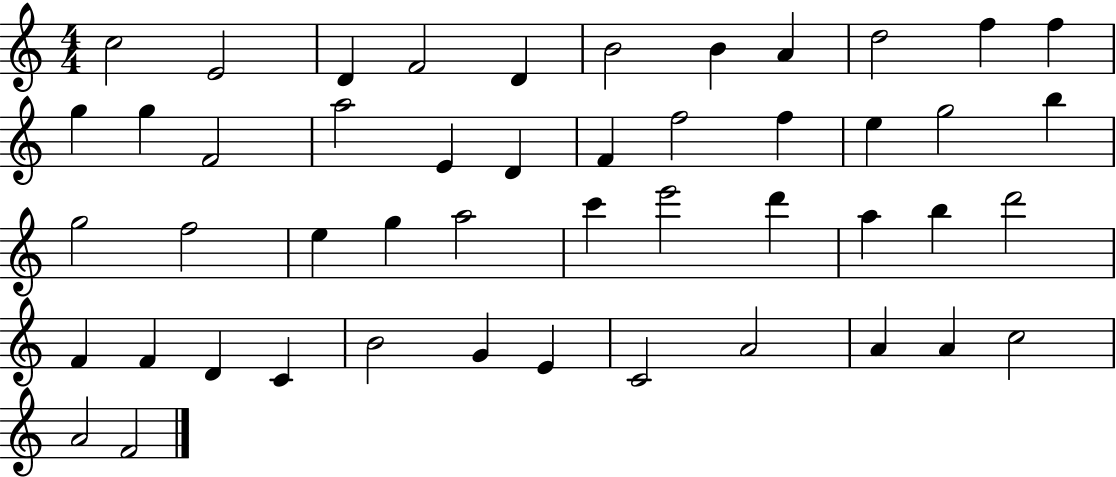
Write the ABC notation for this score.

X:1
T:
M:4/4
L:1/8
K:C
c4 E4 | D2 F4 D2 | B4 B2 A2 | d4 f2 f2 |
g2 g2 F4 | a4 E2 D2 | F2 f4 f2 | e2 g4 b2 |
g4 f4 | e2 g2 a4 | c'2 e'4 d'2 | a2 b2 d'4 |
F2 F2 D2 C2 | B4 G2 E2 | C4 A4 | A2 A2 c4 |
A4 F4 |]